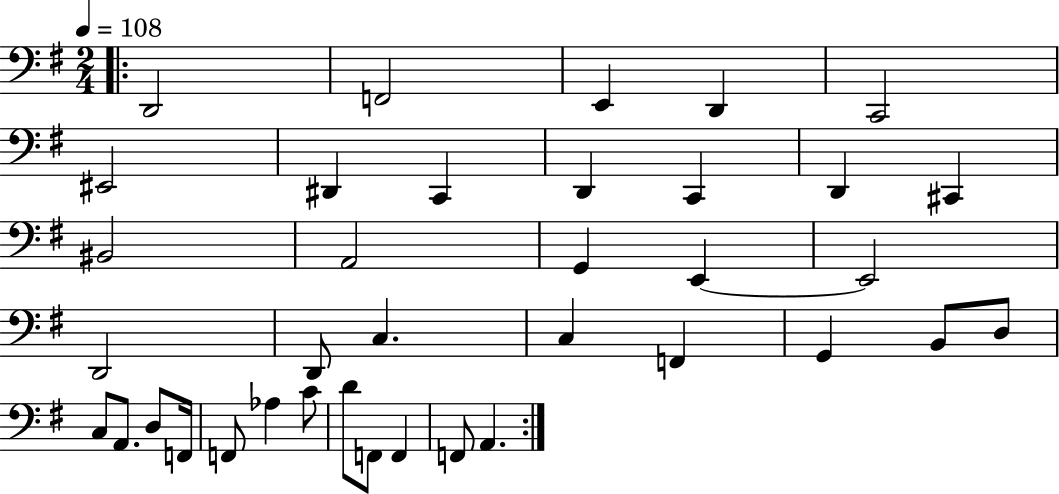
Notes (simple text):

D2/h F2/h E2/q D2/q C2/h E#2/h D#2/q C2/q D2/q C2/q D2/q C#2/q B#2/h A2/h G2/q E2/q E2/h D2/h D2/e C3/q. C3/q F2/q G2/q B2/e D3/e C3/e A2/e. D3/e F2/s F2/e Ab3/q C4/e D4/e F2/e F2/q F2/e A2/q.